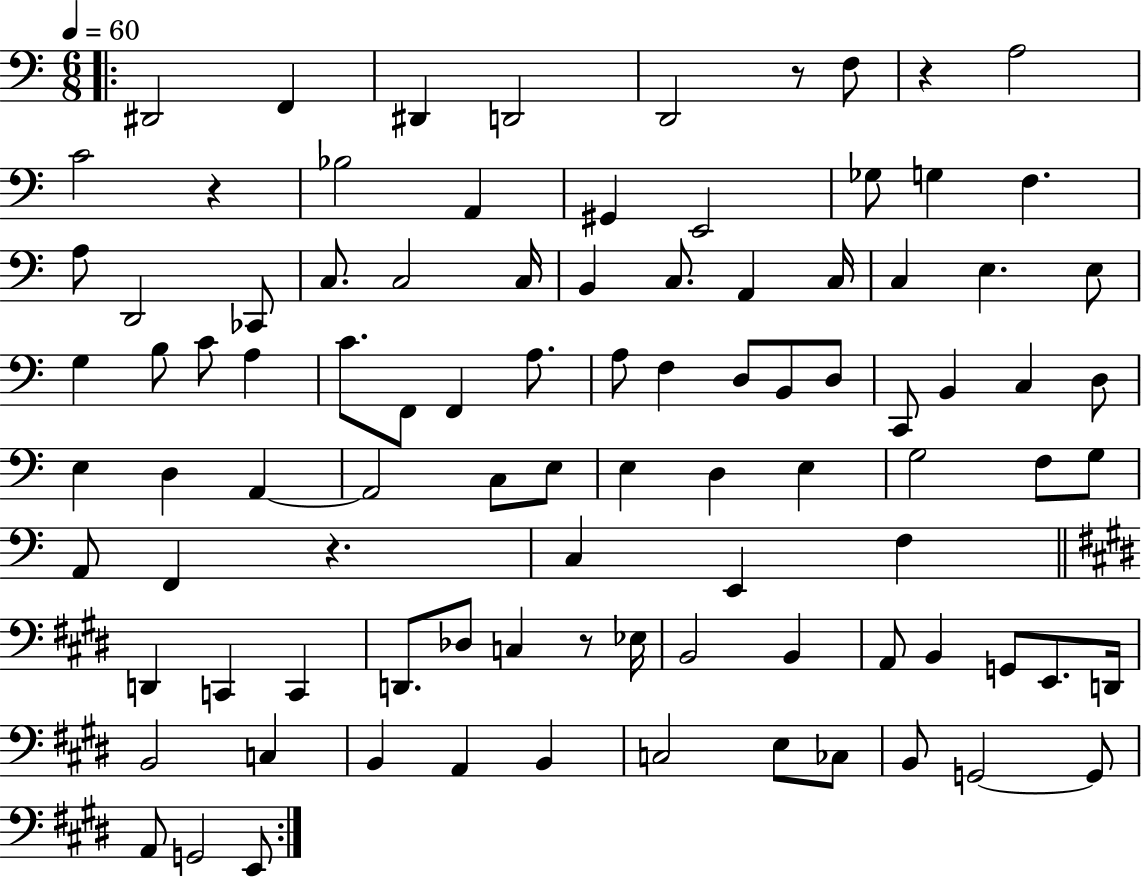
{
  \clef bass
  \numericTimeSignature
  \time 6/8
  \key c \major
  \tempo 4 = 60
  \repeat volta 2 { \bar ".|:" dis,2 f,4 | dis,4 d,2 | d,2 r8 f8 | r4 a2 | \break c'2 r4 | bes2 a,4 | gis,4 e,2 | ges8 g4 f4. | \break a8 d,2 ces,8 | c8. c2 c16 | b,4 c8. a,4 c16 | c4 e4. e8 | \break g4 b8 c'8 a4 | c'8. f,8 f,4 a8. | a8 f4 d8 b,8 d8 | c,8 b,4 c4 d8 | \break e4 d4 a,4~ | a,2 c8 e8 | e4 d4 e4 | g2 f8 g8 | \break a,8 f,4 r4. | c4 e,4 f4 | \bar "||" \break \key e \major d,4 c,4 c,4 | d,8. des8 c4 r8 ees16 | b,2 b,4 | a,8 b,4 g,8 e,8. d,16 | \break b,2 c4 | b,4 a,4 b,4 | c2 e8 ces8 | b,8 g,2~ g,8 | \break a,8 g,2 e,8 | }
}